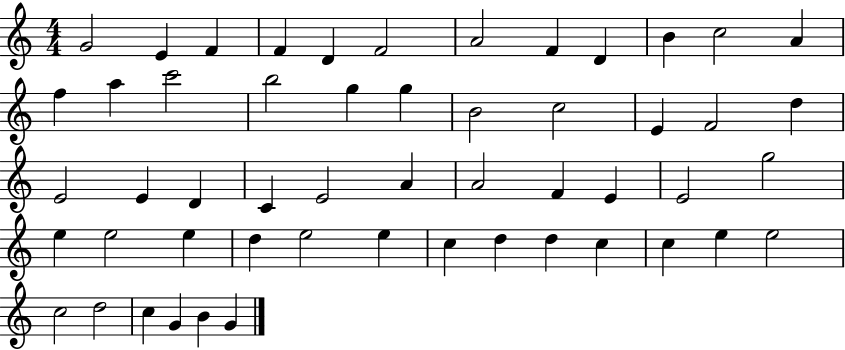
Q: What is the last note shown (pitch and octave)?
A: G4